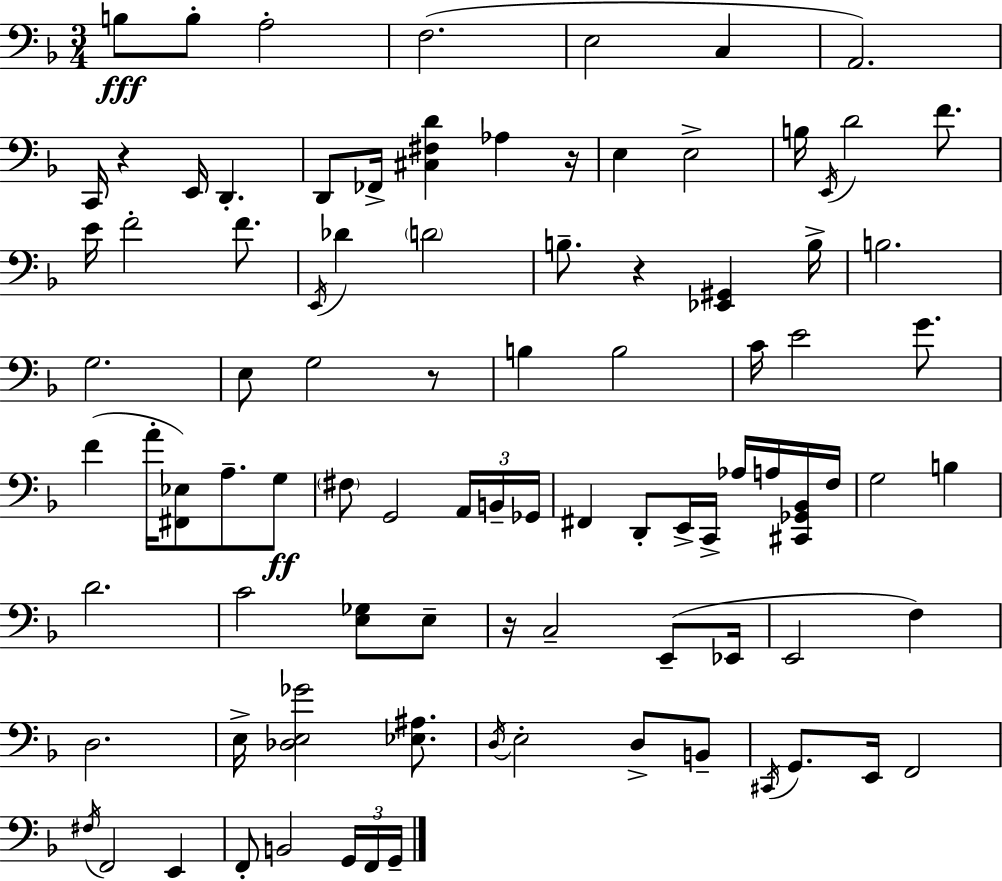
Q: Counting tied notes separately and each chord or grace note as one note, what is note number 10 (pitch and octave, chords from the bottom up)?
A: D2